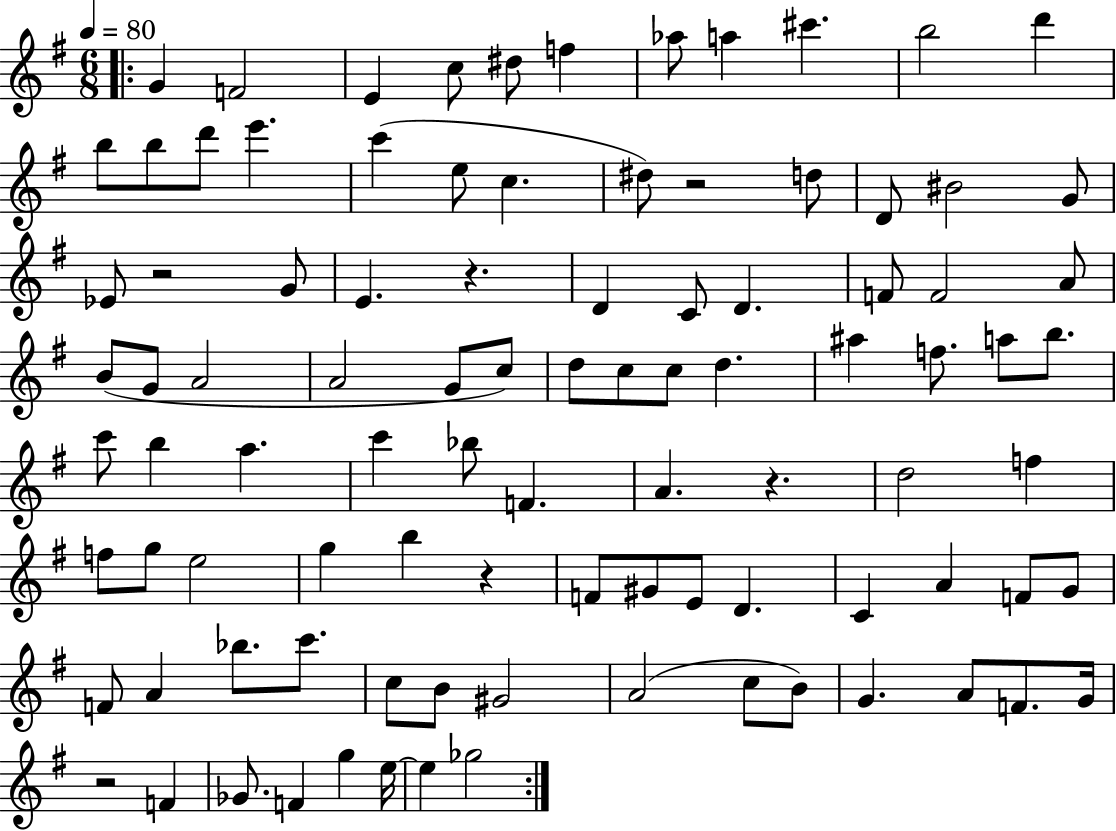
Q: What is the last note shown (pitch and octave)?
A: Gb5